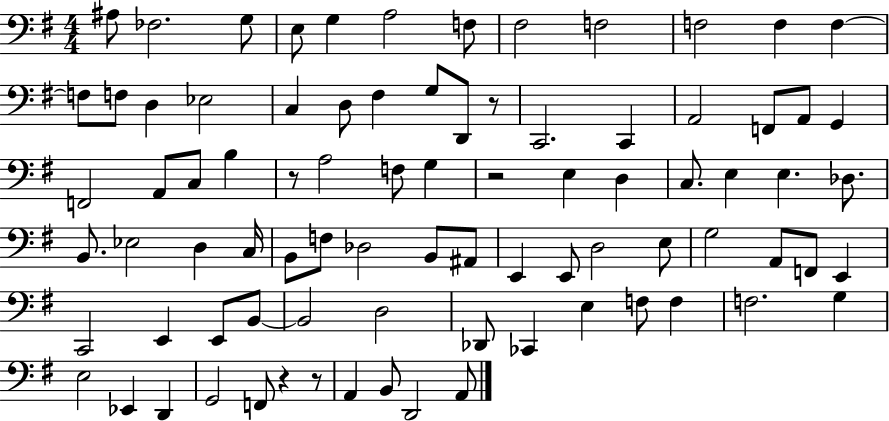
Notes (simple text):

A#3/e Fb3/h. G3/e E3/e G3/q A3/h F3/e F#3/h F3/h F3/h F3/q F3/q F3/e F3/e D3/q Eb3/h C3/q D3/e F#3/q G3/e D2/e R/e C2/h. C2/q A2/h F2/e A2/e G2/q F2/h A2/e C3/e B3/q R/e A3/h F3/e G3/q R/h E3/q D3/q C3/e. E3/q E3/q. Db3/e. B2/e. Eb3/h D3/q C3/s B2/e F3/e Db3/h B2/e A#2/e E2/q E2/e D3/h E3/e G3/h A2/e F2/e E2/q C2/h E2/q E2/e B2/e B2/h D3/h Db2/e Cb2/q E3/q F3/e F3/q F3/h. G3/q E3/h Eb2/q D2/q G2/h F2/e R/q R/e A2/q B2/e D2/h A2/e